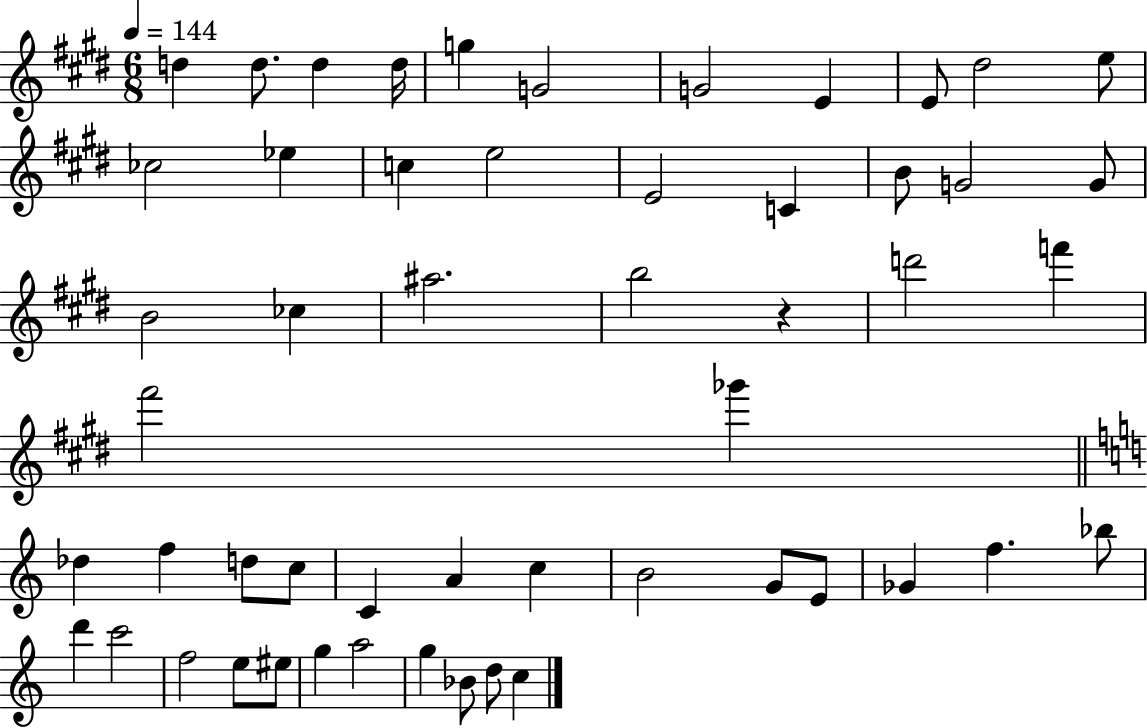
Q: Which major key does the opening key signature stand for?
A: E major